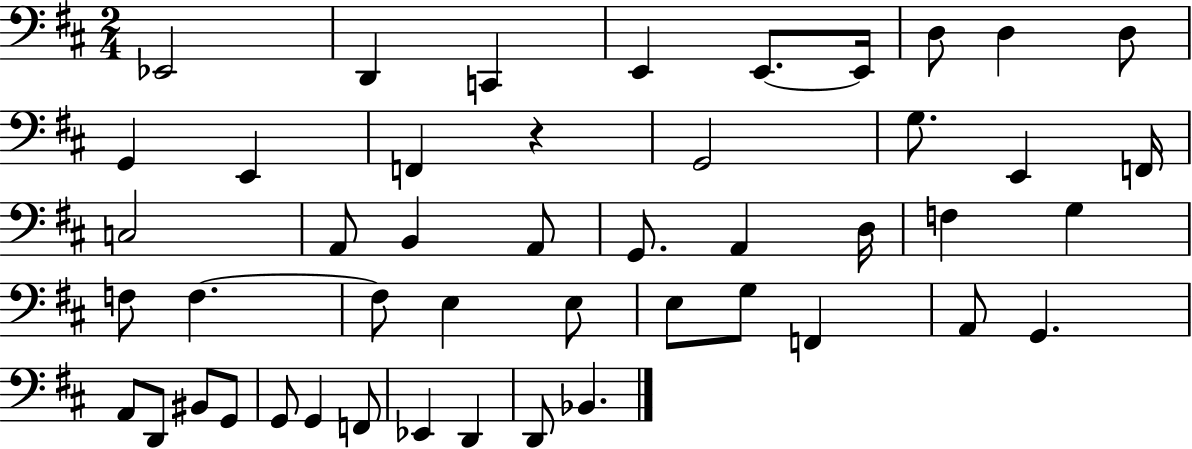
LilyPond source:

{
  \clef bass
  \numericTimeSignature
  \time 2/4
  \key d \major
  ees,2 | d,4 c,4 | e,4 e,8.~ e,16 | d8 d4 d8 | \break g,4 e,4 | f,4 r4 | g,2 | g8. e,4 f,16 | \break c2 | a,8 b,4 a,8 | g,8. a,4 d16 | f4 g4 | \break f8 f4.~ | f8 e4 e8 | e8 g8 f,4 | a,8 g,4. | \break a,8 d,8 bis,8 g,8 | g,8 g,4 f,8 | ees,4 d,4 | d,8 bes,4. | \break \bar "|."
}